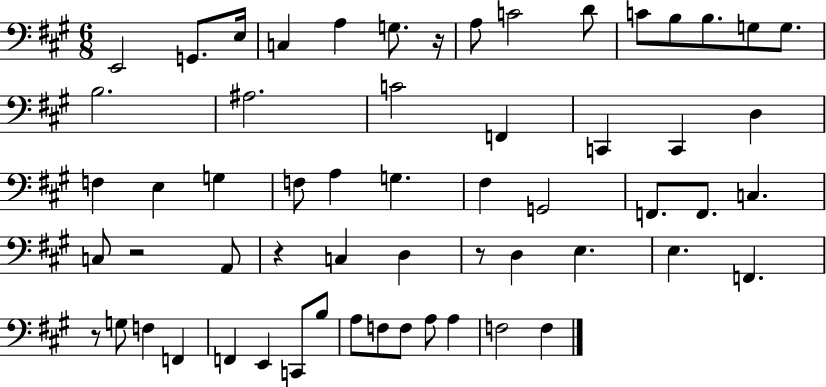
E2/h G2/e. E3/s C3/q A3/q G3/e. R/s A3/e C4/h D4/e C4/e B3/e B3/e. G3/e G3/e. B3/h. A#3/h. C4/h F2/q C2/q C2/q D3/q F3/q E3/q G3/q F3/e A3/q G3/q. F#3/q G2/h F2/e. F2/e. C3/q. C3/e R/h A2/e R/q C3/q D3/q R/e D3/q E3/q. E3/q. F2/q. R/e G3/e F3/q F2/q F2/q E2/q C2/e B3/e A3/e F3/e F3/e A3/e A3/q F3/h F3/q